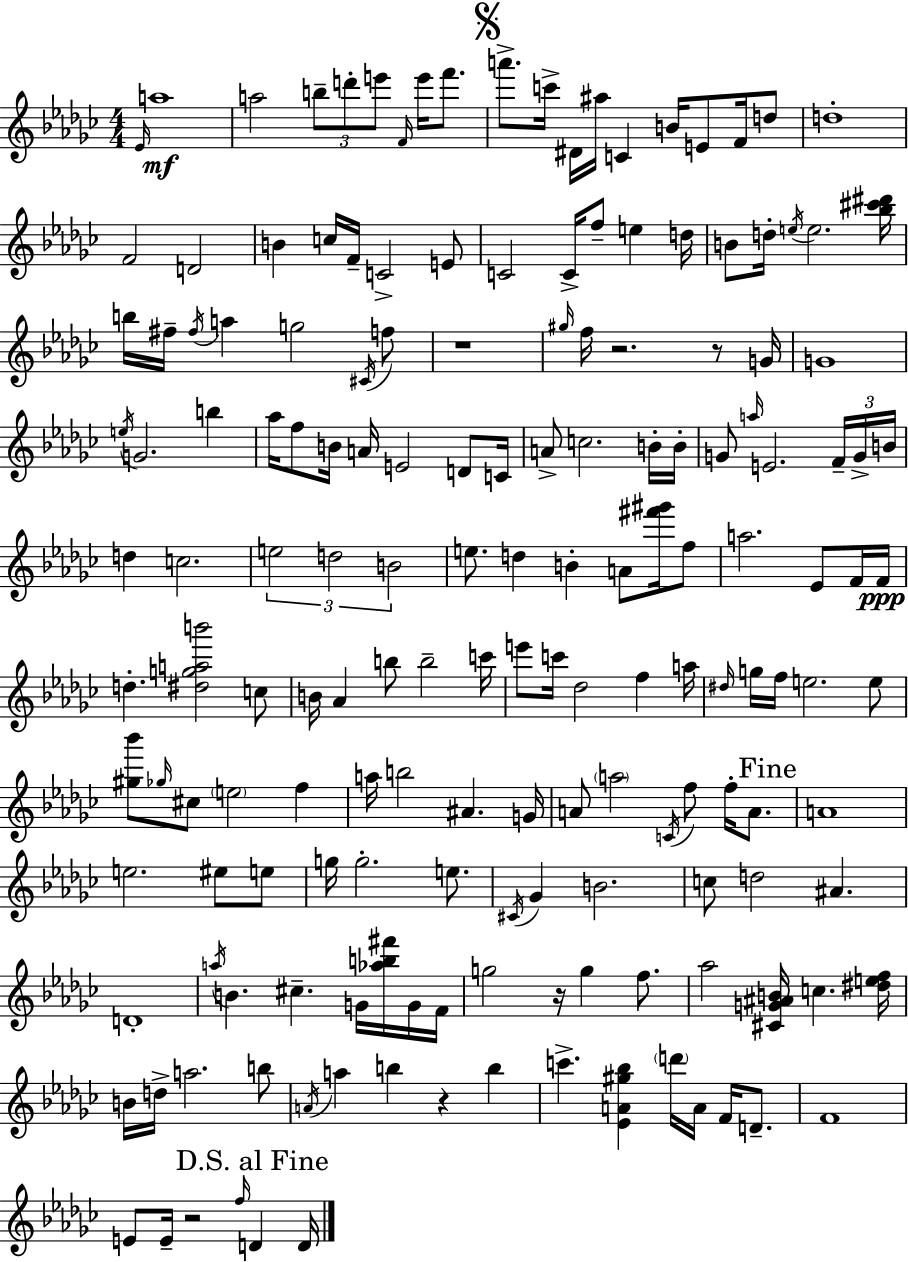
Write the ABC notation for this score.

X:1
T:
M:4/4
L:1/8
K:Ebm
{E/2} !mf!=a8 | =a4 (3!tenuto!=b .=d' =e' {F/2} =e'/2 f'3/2 !segno!| !accent!=a'3/2 !accent!=c'/2 ^D/2 ^a/2 =C2 =B/2 =E F/2 =d | .=d8 |
F4 =D4 | =B2 =c/2 !tenuto!F/2 !accent!=C4 =E | =C4 !accent!=C/2 !tenuto!f =e2 =d/2 | =B .=d/2 {/=e/2} =e6 [_b^c'^d']/2 |
=b/2 !tenuto!^f/2 {/^f/2} =a2 =g4 {/^C/2} =f | z8 | {^g/2} f/2 z6 z =G/2 | =G8 |
{/=e/2} =G6 =b2 | a/2 f =B/2 =A/2 =E4 =D =C/2 | !accent!=A =c6 .=B/2 .=B/2 | =G {=a/2} =E6 (3!tenuto!F/2 !accent!=G/2 =B/2 |
=d2 =c6 | (3=e4 =d4 =B4 | =e3/2 =d2 .=B2 =A [^f'^g']/2 =f | =a6 E F/2 !ppp!F/2 |
.=d3 [^d=g=a=b']4 =c | =B/2 A2 =b !tenuto!=b4 =c'/2 | =e' =c'/2 d4 f2 =a/2 | {^d/2} =g/2 f/2 =e6 =e |
[^gb'] {_g/2} ^c =e4 f2 | =a/2 =b4 ^A3 =G/2 | =A =a4 {/=C/2} f .f/2 =A3/2 "^Fine"| =A8 |
=e6 ^e =e | =g/2 .=g6 =e3/2 | {/^C/2} G2 =B6 | =c =d4 ^A3 |
.=D8 | {/=a/2} =B3 !tenuto!^c3 =G/2 [_a=b^f']/2 =G/2 =F/2 | =g4 z/2 =g2 f3/2 | a4 [^C=G^A=B]/2 =c3 [^d=ef]/2 |
=B/2 !accent!=d/2 =a6 =b | {/=A/2} =a2 =b2 z2 =b2 | !accent!=c'3 [E=A^gb]2 =d'/2 =A/2 F/2 !tenuto!=D3/2 | F8 |
=E !tenuto!=E/2 z4 {f/2} =D2 =D/2 "^D.S. al Fine"|]